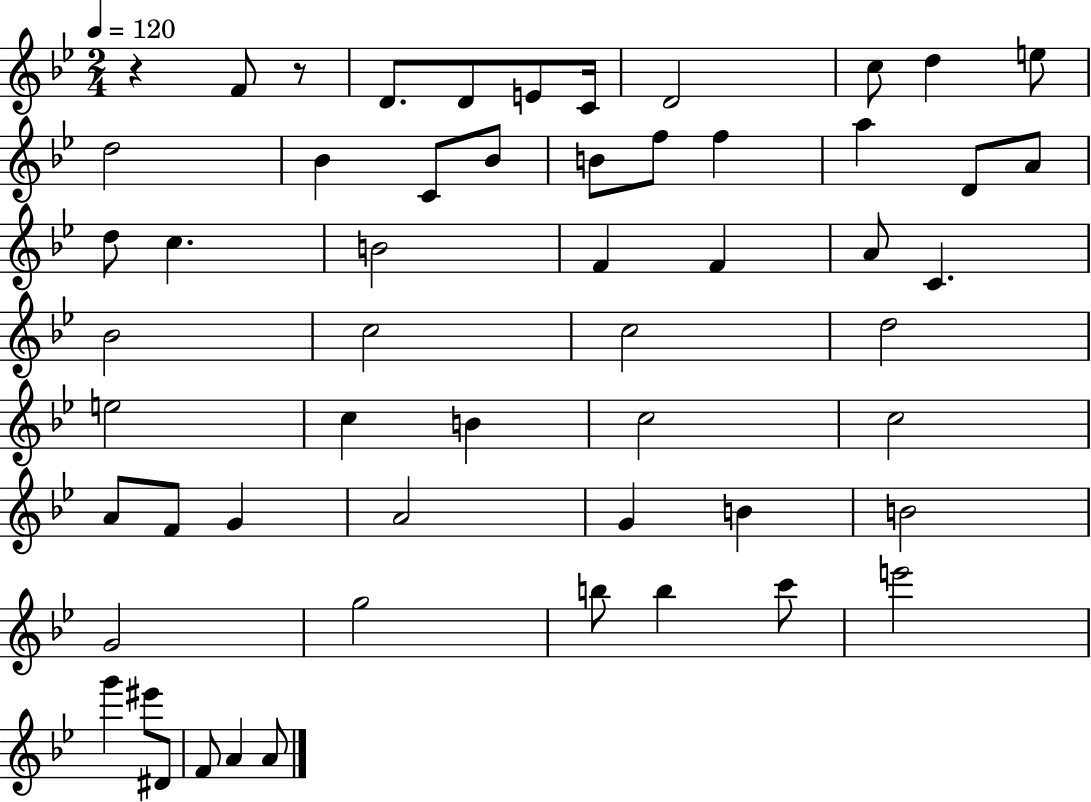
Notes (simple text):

R/q F4/e R/e D4/e. D4/e E4/e C4/s D4/h C5/e D5/q E5/e D5/h Bb4/q C4/e Bb4/e B4/e F5/e F5/q A5/q D4/e A4/e D5/e C5/q. B4/h F4/q F4/q A4/e C4/q. Bb4/h C5/h C5/h D5/h E5/h C5/q B4/q C5/h C5/h A4/e F4/e G4/q A4/h G4/q B4/q B4/h G4/h G5/h B5/e B5/q C6/e E6/h G6/q E#6/e D#4/e F4/e A4/q A4/e